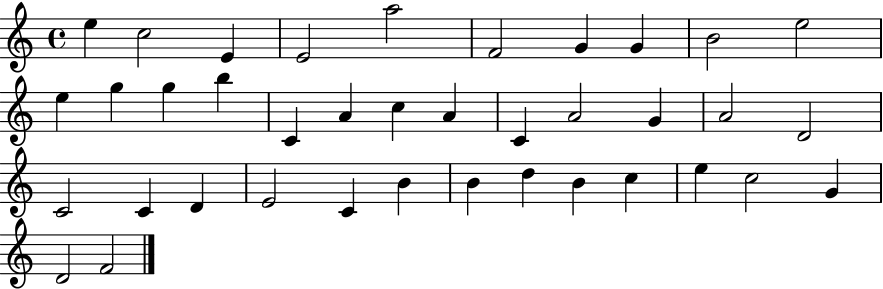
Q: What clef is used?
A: treble